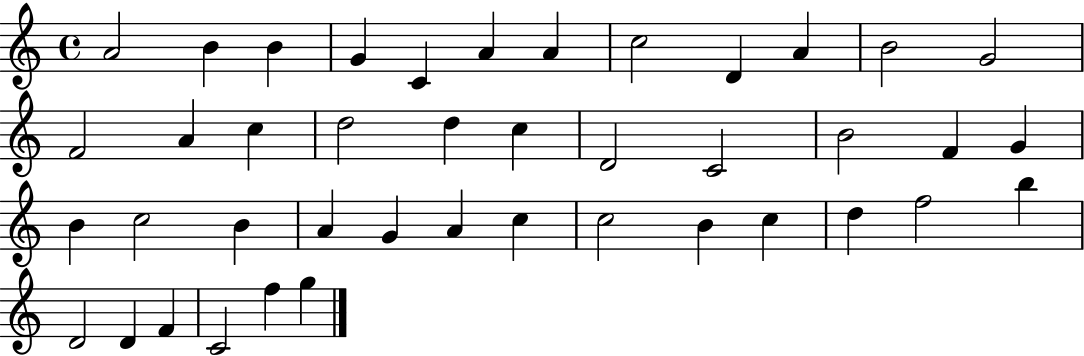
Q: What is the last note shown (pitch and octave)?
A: G5